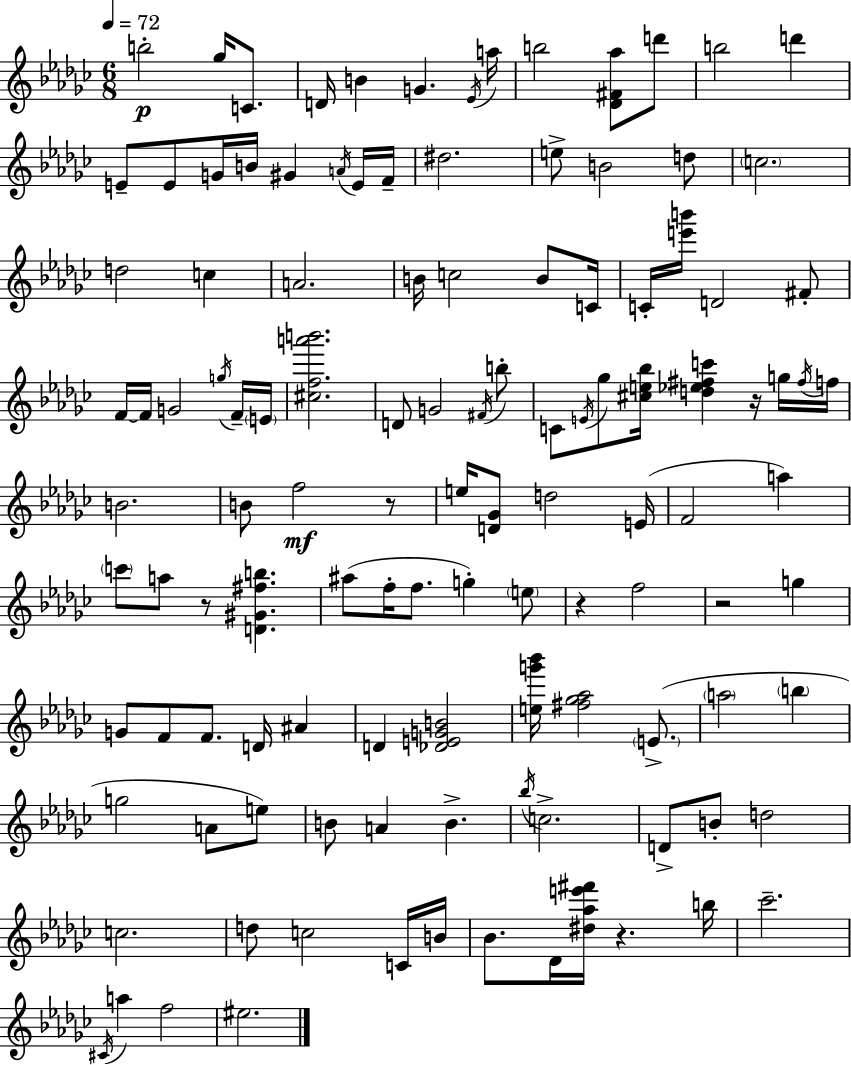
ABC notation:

X:1
T:
M:6/8
L:1/8
Q:1/4=72
K:Ebm
!p!.=b4 g/2 =C3/2 | =D/2 =B2 =G3 {/E/2} =a/2 | =b4 [D^Fa] =d' | =b4 =d'2 |
!tenuto!=E =E =G/2 =B/2 ^G2 {/=A/2} =E/2 !tenuto!F/2 | ^d6 | !accent!=e =B4 =d | =c6 |
=d4 =c2 | =A6 | =B/2 =c4 =B =C/2 | .=C/2 [=e'=b']/2 =D4 .^F |
F/2- F/2 =G4 {/=g/2} !tenuto!F/2 =E/2 | [^cf=a'=b']6 | =D =G4 {/^F/2} .=b | =C {/=E/2} g [^c=eb]/2 [=d_e^f=c']2 z/2 =g/2 {/^f/2} =f/2 |
=B6 | =B !mf!f4 z | =e/2 [=DG] =d4 (=E/2 | F4 =a2) |
=c' =a z [=D^G^f=b]3 | (^a .f/2 f3/2 .=g2) =e | z2 f4 | z4 =g2 |
=G F F3/2 =D/2 ^A2 | =D2 [_D=E=G=B]4 | [=e=g'b']/2 [^f_ga]4 (!accent!=E3/2 | =a4 =b2 |
=g4 =A =e) | =B =A2 !accent!=B3 | {/b/2} !accent!=c6 | !accent!=D .=B =d4 |
=c6 | =d =c4 =C/2 =B/2 | B3/2 D/2 [^da=e'^f']/2 z3 =b/2 | !tenuto!c'6 |
{/^C/2} =a2 f4 | ^e6 |]